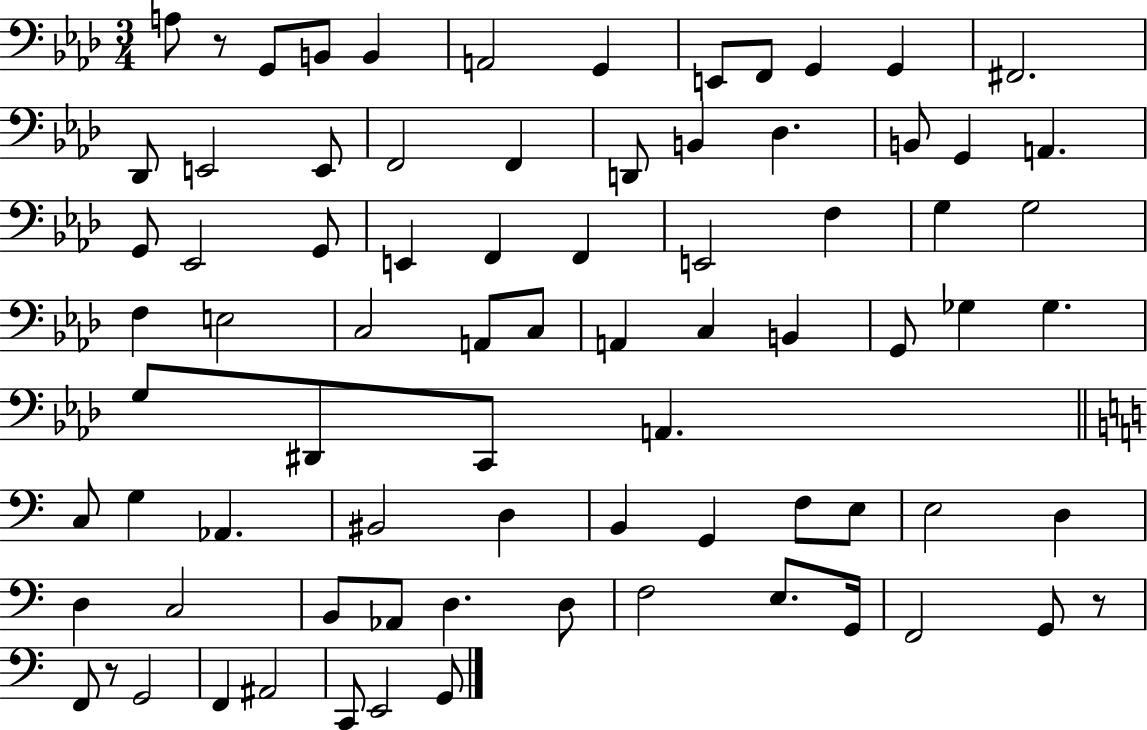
X:1
T:
M:3/4
L:1/8
K:Ab clef=bass
=A, z G,, =B,, =B,,2 | =A,,4 G,,2 | =E,, F,, G,,2 G,,2 | ^F,,6 |
D,, =E,,4 =E,, | F,,4 F,,2 | =D,, =B,,2 _D,3 | =B,, G,,2 =A,,3 |
G,, E,,4 G,, | =E,,2 F,,2 F,,2 | =E,,4 F,2 | G,2 G,4 |
F,2 =E,4 | C,4 =A,, C, | =A,,2 C,2 =B,,2 | G,, _G,2 _G,3 |
G, ^D,, C,, =A,,3 ||
K:C clef=bass
C, G,2 _A,,3 | ^B,,4 D,2 | B,,2 G,,2 F, E, | E,4 D,2 |
D,2 C,4 | B,, _A,, D,3 D, | F,4 E,3/2 G,,/2 | F,,4 G,, z |
F,, z G,,4 | F,,2 ^A,,4 | C,, E,,4 G,, |]